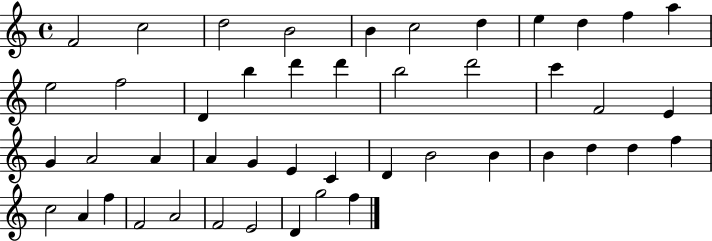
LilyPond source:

{
  \clef treble
  \time 4/4
  \defaultTimeSignature
  \key c \major
  f'2 c''2 | d''2 b'2 | b'4 c''2 d''4 | e''4 d''4 f''4 a''4 | \break e''2 f''2 | d'4 b''4 d'''4 d'''4 | b''2 d'''2 | c'''4 f'2 e'4 | \break g'4 a'2 a'4 | a'4 g'4 e'4 c'4 | d'4 b'2 b'4 | b'4 d''4 d''4 f''4 | \break c''2 a'4 f''4 | f'2 a'2 | f'2 e'2 | d'4 g''2 f''4 | \break \bar "|."
}